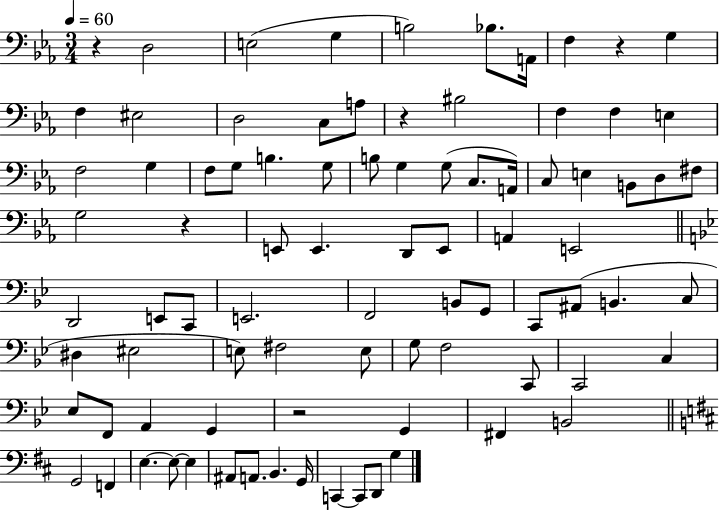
R/q D3/h E3/h G3/q B3/h Bb3/e. A2/s F3/q R/q G3/q F3/q E#3/h D3/h C3/e A3/e R/q B#3/h F3/q F3/q E3/q F3/h G3/q F3/e G3/e B3/q. G3/e B3/e G3/q G3/e C3/e. A2/s C3/e E3/q B2/e D3/e F#3/e G3/h R/q E2/e E2/q. D2/e E2/e A2/q E2/h D2/h E2/e C2/e E2/h. F2/h B2/e G2/e C2/e A#2/e B2/q. C3/e D#3/q E#3/h E3/e F#3/h E3/e G3/e F3/h C2/e C2/h C3/q Eb3/e F2/e A2/q G2/q R/h G2/q F#2/q B2/h G2/h F2/q E3/q. E3/e E3/q A#2/e A2/e. B2/q. G2/s C2/q C2/e D2/e G3/q